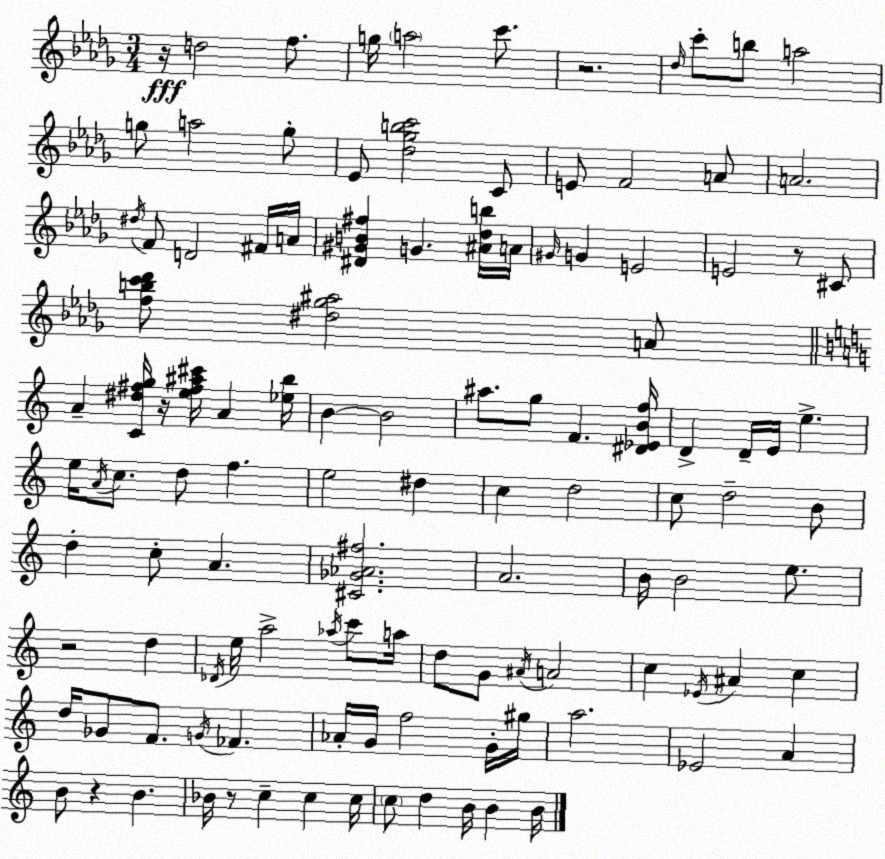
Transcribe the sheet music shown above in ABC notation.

X:1
T:
M:3/4
L:1/8
K:Bbm
!fff!z/2 =d4 f3/2 | =g/2 =a4 c'3/2 | z6 | {d/2} .c' =b =a4 |
=g =a4 .=g | E [dg=bc']4 C | =E F4 =A | =A6 |
{/^d/2} F =D4 ^F/2 =A/2 | [^D^G=B^f]2 =G3 [^A_d=b]/2 =A/2 | {^G/2} =G2 =E4 | =E4 z ^C |
[f=bc'd'] [^dg^a]4 =A ||
K:Am
!tenuto!A2 [C^d^fg]/2 z/2 [e^f^a^c']/2 =A2 [_eb]/2 | B2- B4 | ^a3/2 g F3 [^D_EBf]/2 | !accent!D2 !tenuto!D/2 E/2 !accent!e3 |
e/2 {/A/2} c3/2 d f3 | e4 ^d2 | c2 d4 | c !tenuto!d4 B |
.d2 .c A3 | [^C_G_A^f]6 | A6 | B/2 B4 e3/2 |
z4 d2 | {/_D/2} e/2 !accent!a4 {/_a/2} c' =a/2 | d G {/^A/2} =A4 | c2 {/_E/2} ^A2 c2 |
d/2 _G F3/2 {/=G/2} _F3 | ._A/2 G/2 f4 .G/2 ^g/2 | a6 | _E4 A2 |
B z2 B3 | _B/2 z !tenuto!c2 c2 c/2 | c d2 B/2 B2 B/2 |]